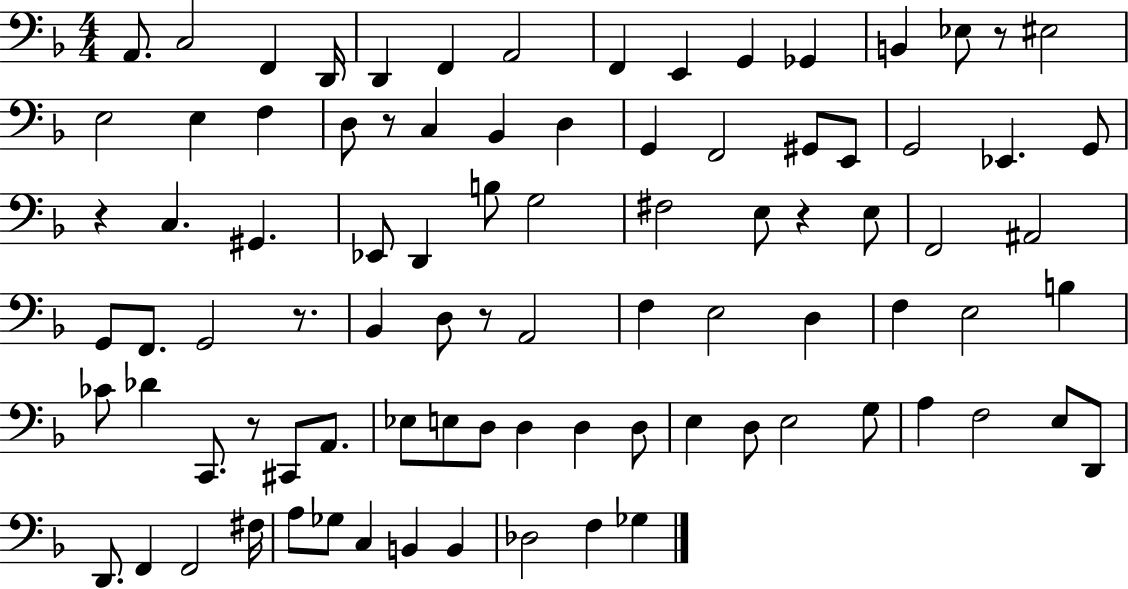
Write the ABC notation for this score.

X:1
T:
M:4/4
L:1/8
K:F clef=bass
A,,3/2 C,4 F,,2 D,,/2 | D,,2 F,,2 A,,4 | F,,2 E,,2 G,,2 _G,,2 | =B,,2 _E, z ^E,4 |
E,4 E,2 F,2 | D, z C,2 B,,2 D,2 | G,,2 F,,4 ^G,, E,, | G,,4 _E,,3 G,, |
z2 C,3 ^G,,3 | _E,, D,,2 =B, G,4 | ^F,4 E, z2 E, | F,,4 ^A,,4 |
G,, F,,3/2 G,,4 z3/2 | B,,2 D, z A,,4 | F,2 E,4 D,2 | F,2 E,4 =B,2 |
_C _D2 =C,,3/2 z ^C,, A,,3/2 | _E, =E, D, D,2 D,2 D, | E,2 D, E,4 G, | A,2 F,4 E, D,, |
D,,3/2 F,,2 F,,4 ^F,/2 | A, _G, C,2 =B,,2 =B,,2 | _D,4 F,2 _G,2 |]